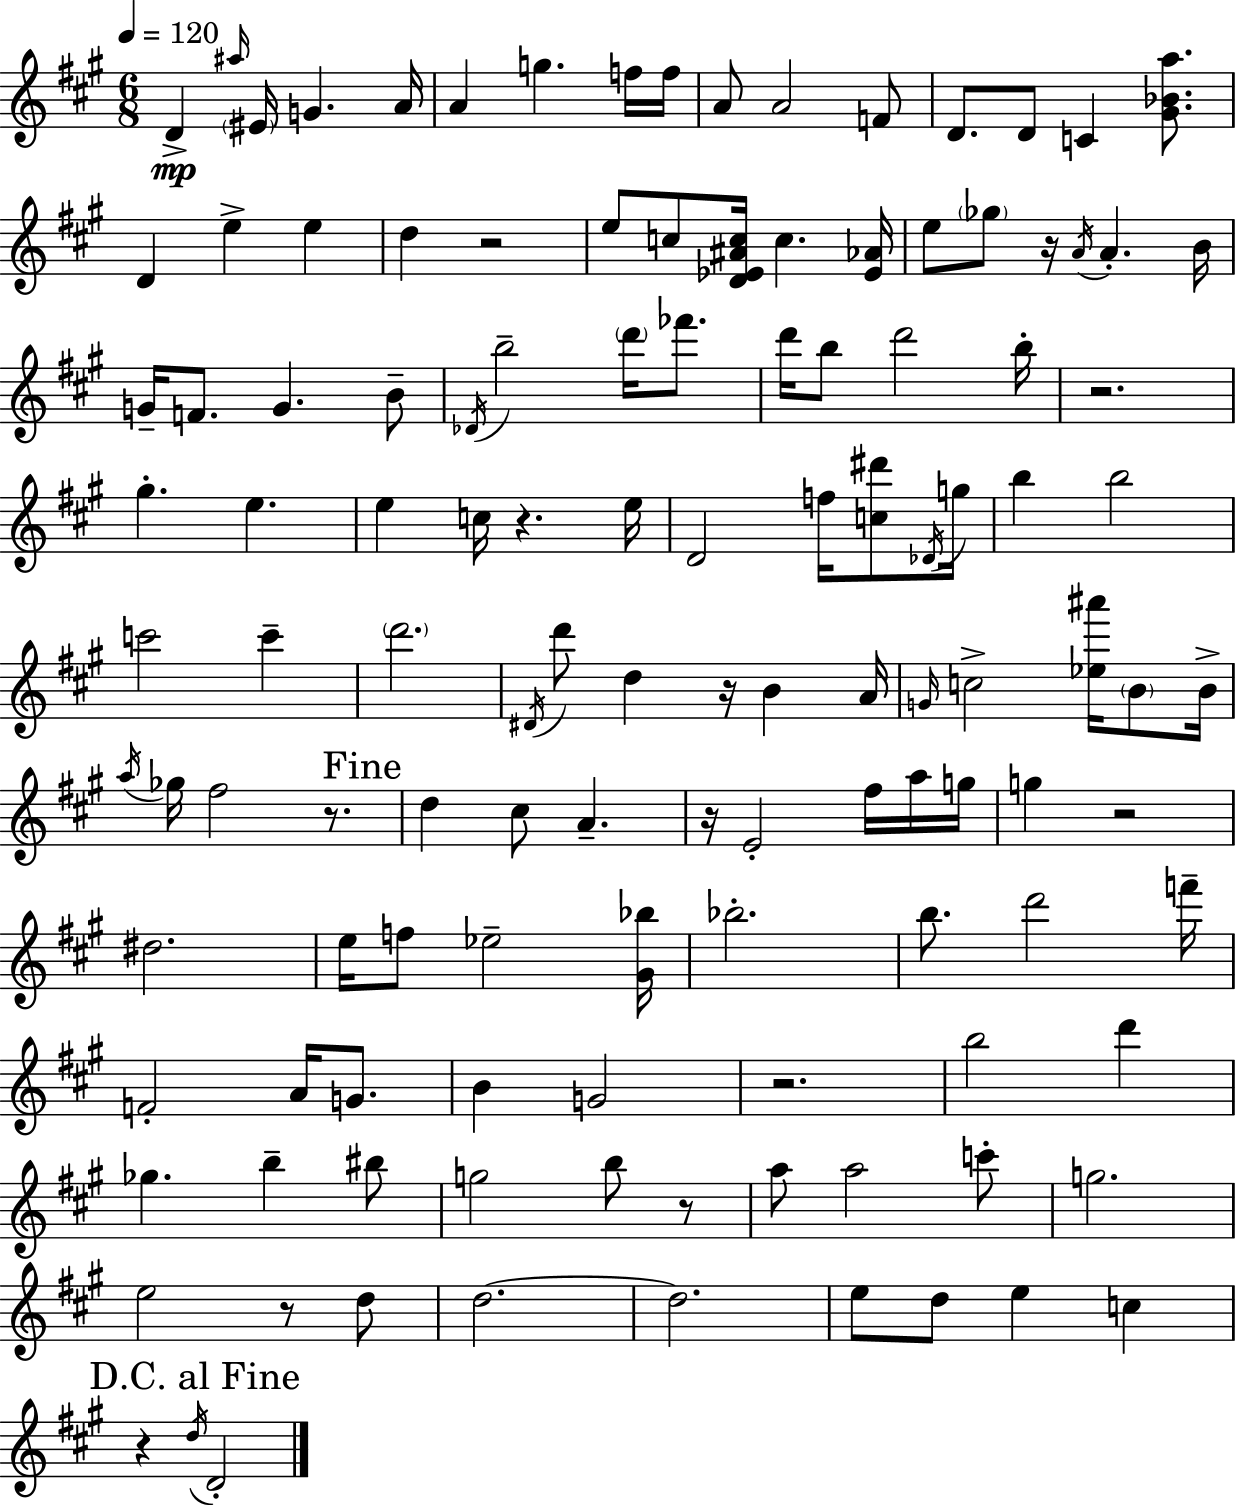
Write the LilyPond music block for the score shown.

{
  \clef treble
  \numericTimeSignature
  \time 6/8
  \key a \major
  \tempo 4 = 120
  d'4->\mp \grace { ais''16 } \parenthesize eis'16 g'4. a'16 | a'4 g''4. f''16 f''16 | a'8 a'2 f'8 | d'8. d'8 c'4 <gis' bes' a''>8. | \break d'4 e''4-> e''4 | d''4 r2 | e''8 c''8 <d' ees' ais' c''>16 c''4. <ees' aes'>16 | e''8 \parenthesize ges''8 r16 \acciaccatura { a'16 } a'4.-. b'16 | \break g'16-- f'8. g'4. b'8-- | \acciaccatura { des'16 } b''2-- \parenthesize d'''16 fes'''8. | d'''16 b''8 d'''2 b''16-. | r2. | \break gis''4.-. e''4. | e''4 c''16 r4. e''16 | d'2 f''16 <c'' dis'''>8 \acciaccatura { des'16 } g''16 | b''4 b''2 | \break c'''2 c'''4-- | \parenthesize d'''2. | \acciaccatura { dis'16 } d'''8 d''4 r16 b'4 a'16 | \grace { g'16 } c''2-> <ees'' ais'''>16 \parenthesize b'8 b'16-> | \break \acciaccatura { a''16 } ges''16 fis''2 r8. | \once \override Score.RehearsalMark.break-visibility = #begin-of-line-invisible \once \override Score.RehearsalMark.self-alignment-X = #RIGHT \mark "Fine" d''4 cis''8 a'4.-- | r16 e'2-. fis''16 a''16 g''16 | g''4 r2 | \break dis''2. | e''16 f''8 ees''2-- <gis' bes''>16 | bes''2.-. | b''8. d'''2 f'''16-- | \break f'2-. a'16 g'8. | b'4 g'2 | r2. | b''2 d'''4 | \break ges''4. b''4-- bis''8 | g''2 b''8 r8 | a''8 a''2 c'''8-. | g''2. | \break e''2 r8 d''8 | d''2.~ | d''2. | e''8 d''8 e''4 c''4 | \break r4 \acciaccatura { d''16 } d'2-. | \once \override Score.RehearsalMark.break-visibility = #begin-of-line-invisible \once \override Score.RehearsalMark.self-alignment-X = #RIGHT \mark "D.C. al Fine" \bar "|."
}